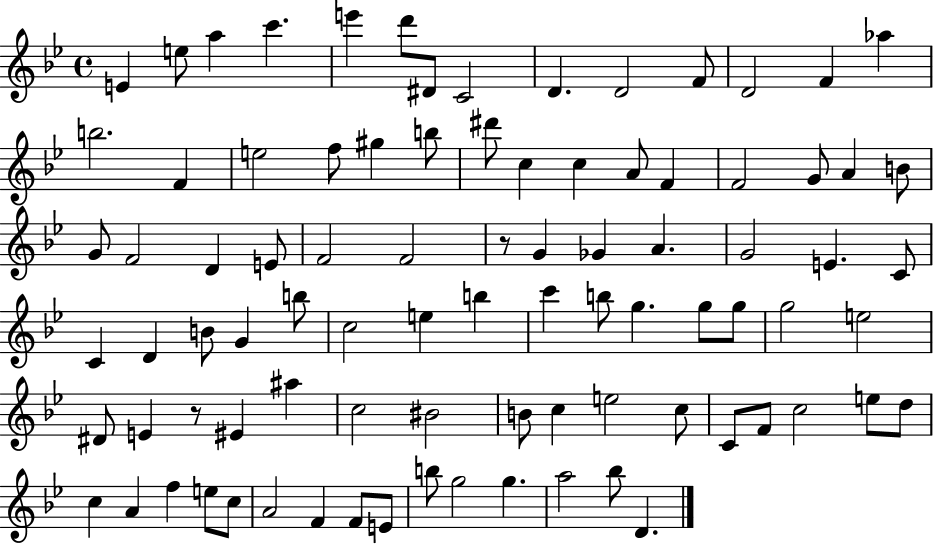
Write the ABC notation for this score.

X:1
T:
M:C
L:1/8
K:Bb
=E2 =e a2 c'3 | =e'2 d' ^D C4 | D3 D4 F | D4 F2 _a2 |
=b6 F2 | =e4 f ^g2 =b | ^d' c2 c2 A F2 | F4 G A2 =B |
G F4 D2 =E | F4 F4 | z G2 _G2 A3 | G4 =E3 C |
C2 D2 =B G2 =b | c4 =e2 =b2 | c'2 =b g3 g g | g4 =e4 |
^D =E2 z ^E2 ^a2 | c4 ^B4 | =B c2 =e4 c | C F c4 =e d |
c2 A2 f2 =e c | A4 F2 F =E | =b g4 g3 | a4 b D3 |]